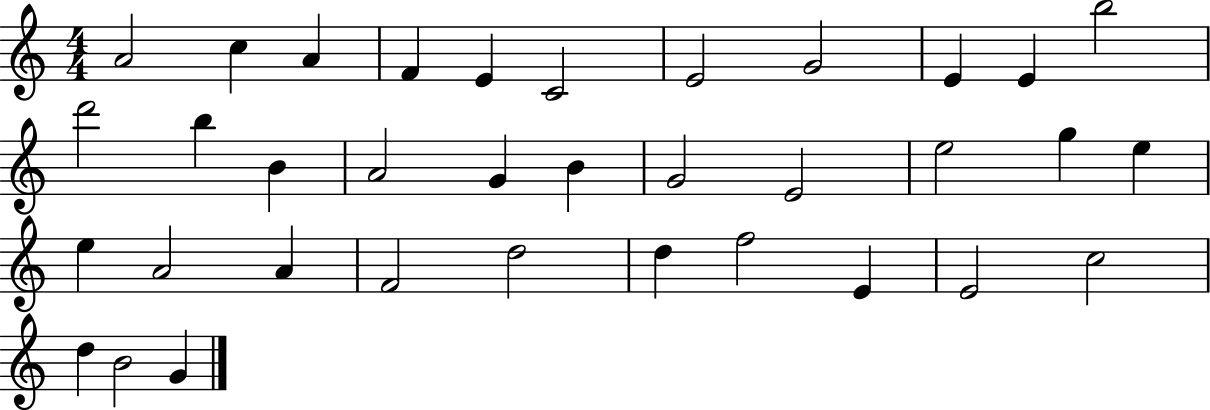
A4/h C5/q A4/q F4/q E4/q C4/h E4/h G4/h E4/q E4/q B5/h D6/h B5/q B4/q A4/h G4/q B4/q G4/h E4/h E5/h G5/q E5/q E5/q A4/h A4/q F4/h D5/h D5/q F5/h E4/q E4/h C5/h D5/q B4/h G4/q